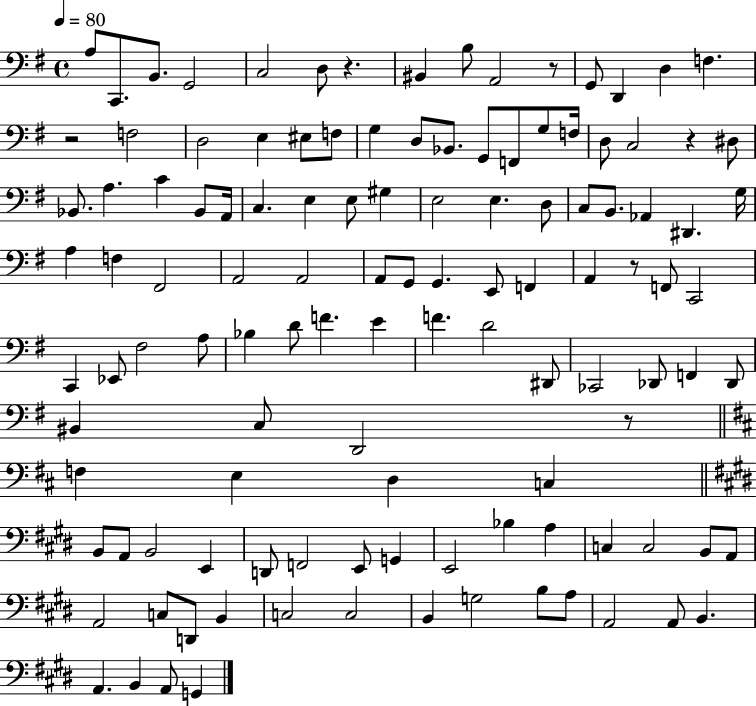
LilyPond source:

{
  \clef bass
  \time 4/4
  \defaultTimeSignature
  \key g \major
  \tempo 4 = 80
  a8 c,8. b,8. g,2 | c2 d8 r4. | bis,4 b8 a,2 r8 | g,8 d,4 d4 f4. | \break r2 f2 | d2 e4 eis8 f8 | g4 d8 bes,8. g,8 f,8 g8 f16 | d8 c2 r4 dis8 | \break bes,8. a4. c'4 bes,8 a,16 | c4. e4 e8 gis4 | e2 e4. d8 | c8 b,8. aes,4 dis,4. g16 | \break a4 f4 fis,2 | a,2 a,2 | a,8 g,8 g,4. e,8 f,4 | a,4 r8 f,8 c,2 | \break c,4 ees,8 fis2 a8 | bes4 d'8 f'4. e'4 | f'4. d'2 dis,8 | ces,2 des,8 f,4 des,8 | \break bis,4 c8 d,2 r8 | \bar "||" \break \key b \minor f4 e4 d4 c4 | \bar "||" \break \key e \major b,8 a,8 b,2 e,4 | d,8 f,2 e,8 g,4 | e,2 bes4 a4 | c4 c2 b,8 a,8 | \break a,2 c8 d,8 b,4 | c2 c2 | b,4 g2 b8 a8 | a,2 a,8 b,4. | \break a,4. b,4 a,8 g,4 | \bar "|."
}